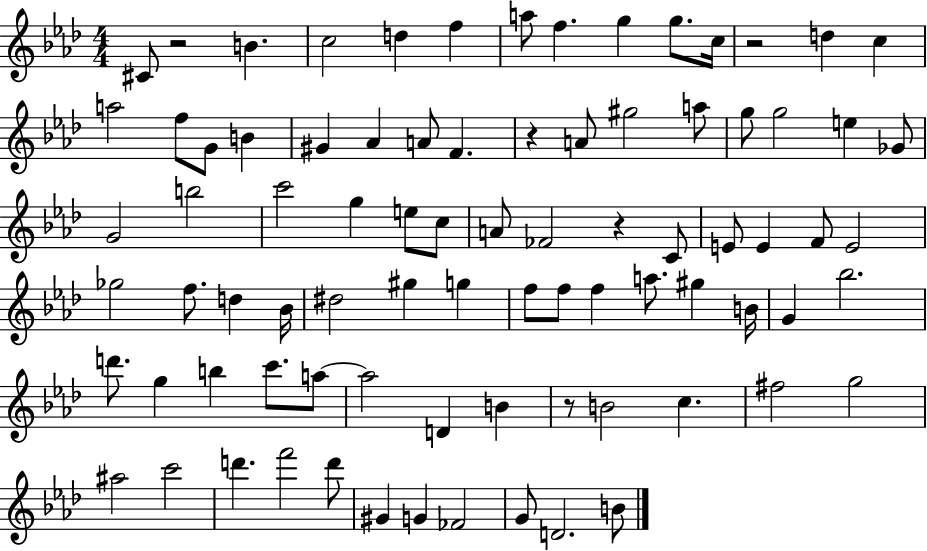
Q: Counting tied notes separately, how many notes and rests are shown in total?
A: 83